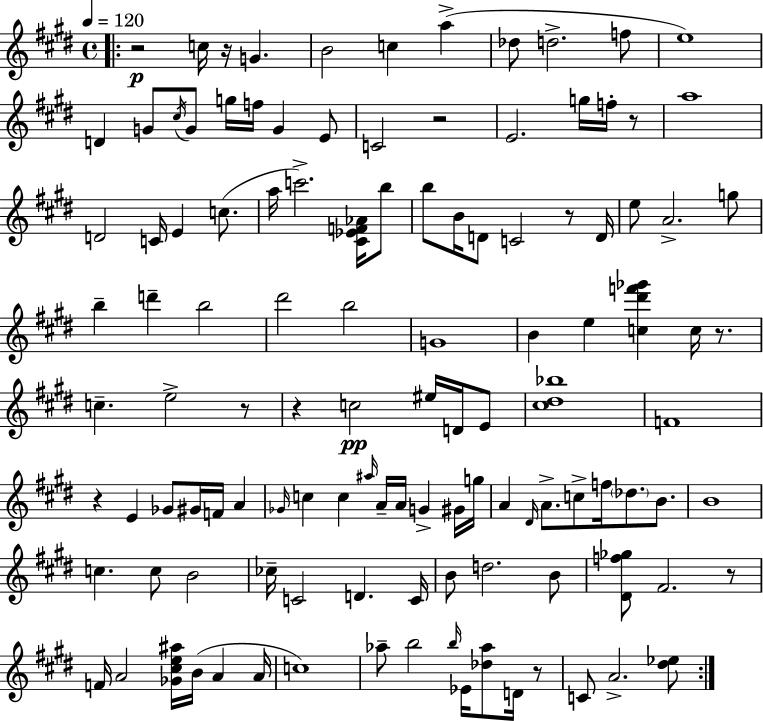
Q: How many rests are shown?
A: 11